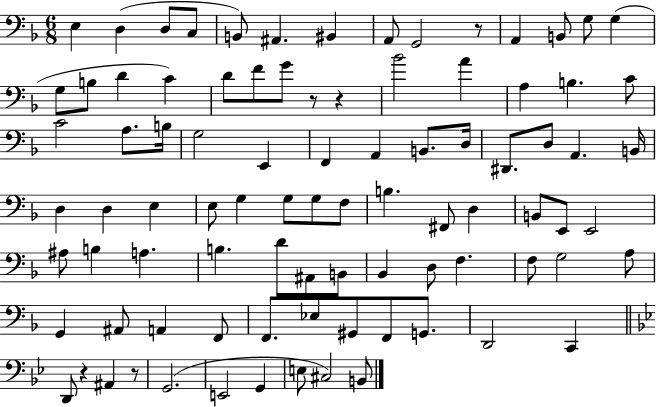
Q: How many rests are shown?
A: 5